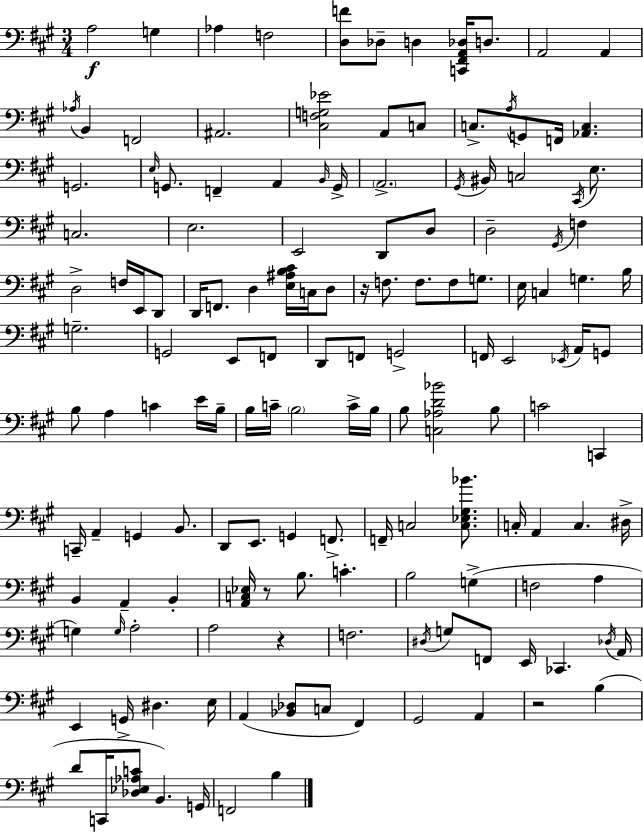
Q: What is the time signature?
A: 3/4